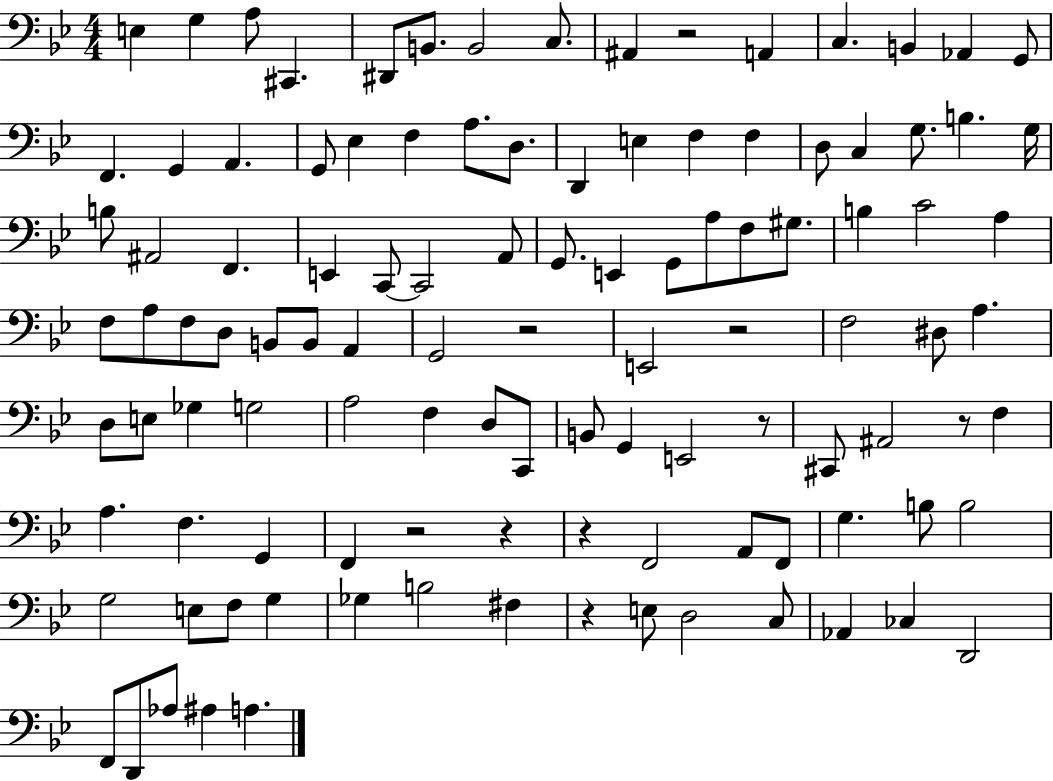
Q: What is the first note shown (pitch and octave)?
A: E3